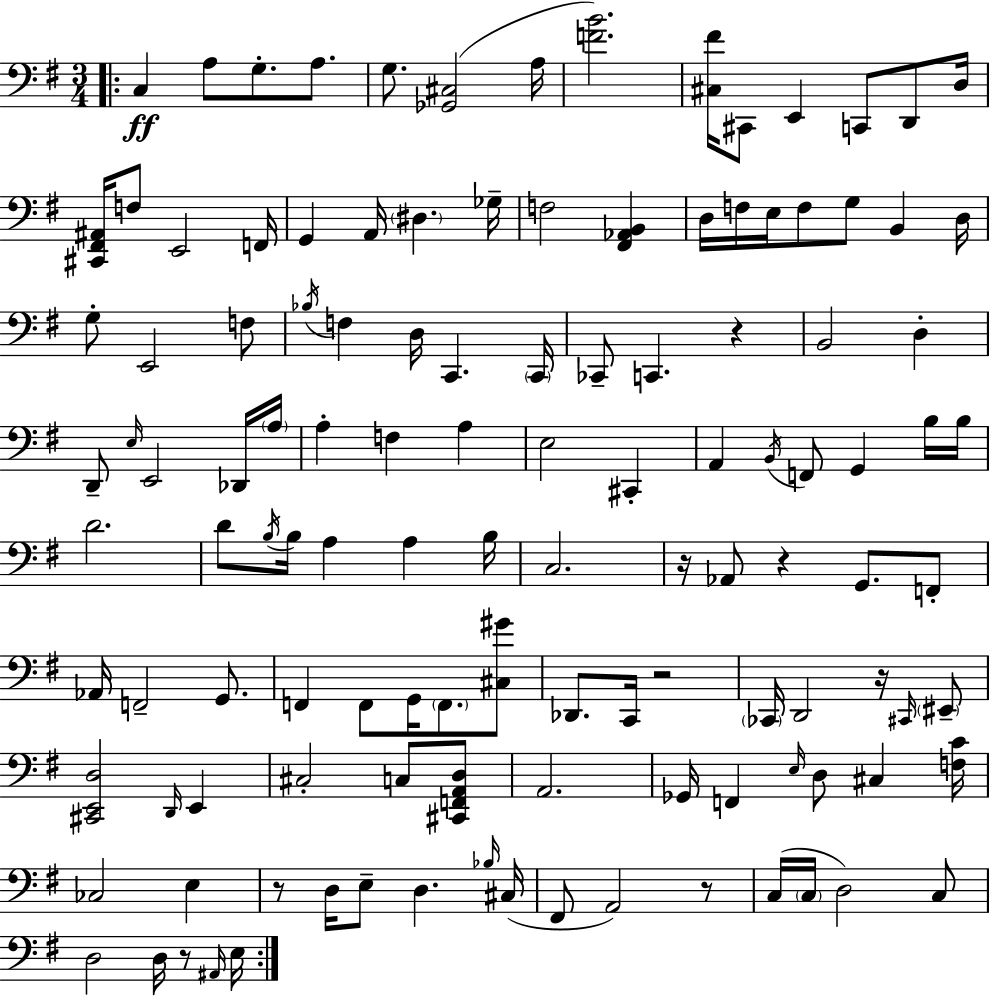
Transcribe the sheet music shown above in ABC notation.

X:1
T:
M:3/4
L:1/8
K:Em clef=bass
|: !ff!C,2 A, .G,3/2 A,3/2 | G,3/2 ([_G,,^C,]4 A,/2 | [=FB]6) | [^C,F]/2 ^C,, E,,2 =C,, D,, D,/2 |
[^C,,F,,^A,,]/2 =F, E,,4 =F,,/2 | G,,2 A,,/2 ^D,3 !tenuto!_G,/2 | =F,4 [^F,,_A,,B,,]2 | D,/2 =F,/2 E,/2 =F, G, B,,2 D,/2 |
.G, E,,4 =F, | {/_B,/2} =F,2 D,/2 C,,3 C,,/2 | !tenuto!_C,, =C,,3 z2 | B,,4 .D,2 |
!tenuto!D,, {E,/2} E,,4 _D,,/2 A,/2 | .A,2 =F,2 A,2 | E,4 .^C,,2 | A,,2 {/B,,/2} =F,, G,,2 B,/2 B,/2 |
D6 | D {/B,/2} B,/2 A,2 A,2 B,/2 | C,6 | z/2 _A,, z2 G,,3/2 .=F,, |
_A,,/2 !tenuto!=F,,4 G,,3/2 | =F,,2 =F,, G,,/2 =F,,3/2 [^C,^G] | _D,,3/2 C,,/2 z4 | _C,,/2 D,,4 z/2 {^C,,/2} !tenuto!^E,, |
[^C,,E,,D,]4 {D,,/2} E,,2 | .^C,4 =C, [^C,,=F,,A,,D,] | A,,6 | _G,,/2 =F,,2 {E,/2} D, ^C,2 [=F,=C]/2 |
_C,4 E,2 | z D,/2 !tenuto!E, D,3 {_B,/2} (^C,/2 | F,, A,,4) z | (C,/2 C,/2 D,4) C, |
D,4 D,/2 z {^A,,/2} E,/2 :|